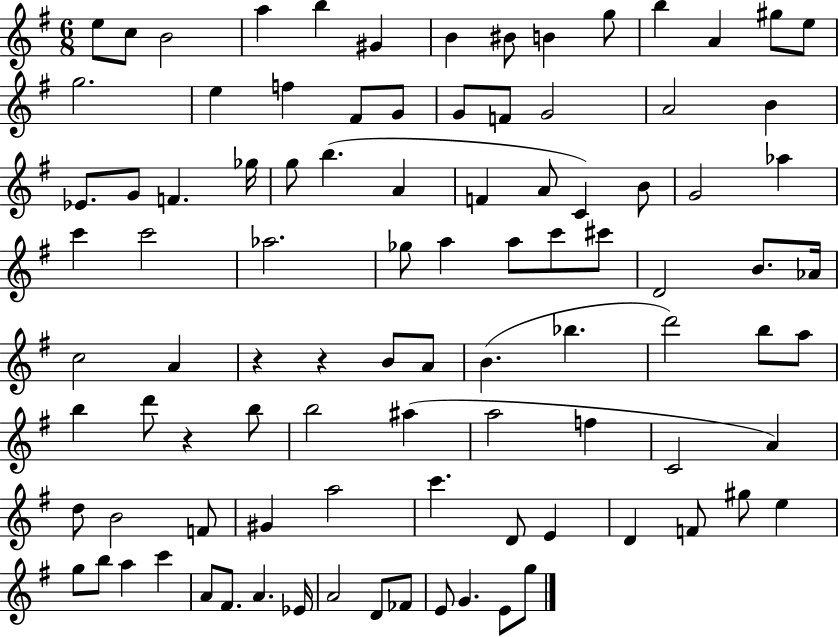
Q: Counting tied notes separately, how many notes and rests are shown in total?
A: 96